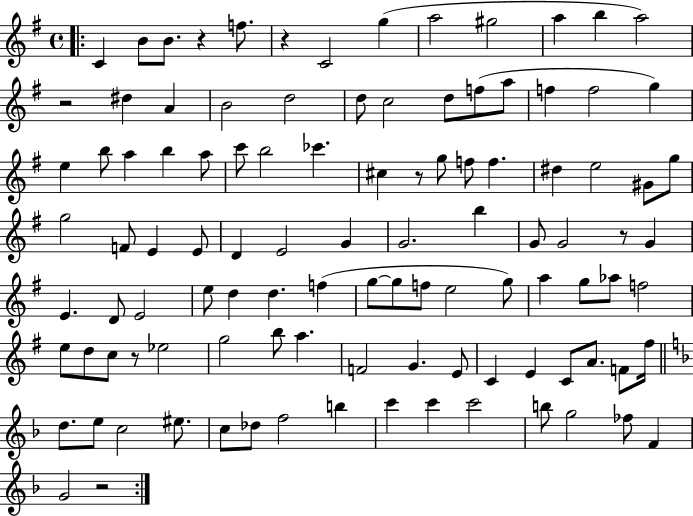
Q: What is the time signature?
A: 4/4